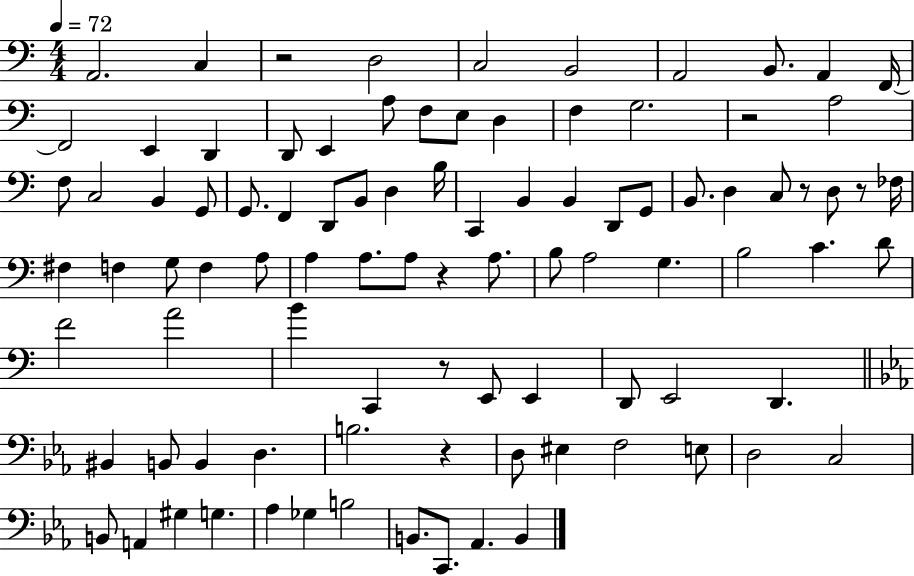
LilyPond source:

{
  \clef bass
  \numericTimeSignature
  \time 4/4
  \key c \major
  \tempo 4 = 72
  a,2. c4 | r2 d2 | c2 b,2 | a,2 b,8. a,4 f,16~ | \break f,2 e,4 d,4 | d,8 e,4 a8 f8 e8 d4 | f4 g2. | r2 a2 | \break f8 c2 b,4 g,8 | g,8. f,4 d,8 b,8 d4 b16 | c,4 b,4 b,4 d,8 g,8 | b,8. d4 c8 r8 d8 r8 fes16 | \break fis4 f4 g8 f4 a8 | a4 a8. a8 r4 a8. | b8 a2 g4. | b2 c'4. d'8 | \break f'2 a'2 | b'4 c,4 r8 e,8 e,4 | d,8 e,2 d,4. | \bar "||" \break \key ees \major bis,4 b,8 b,4 d4. | b2. r4 | d8 eis4 f2 e8 | d2 c2 | \break b,8 a,4 gis4 g4. | aes4 ges4 b2 | b,8. c,8. aes,4. b,4 | \bar "|."
}